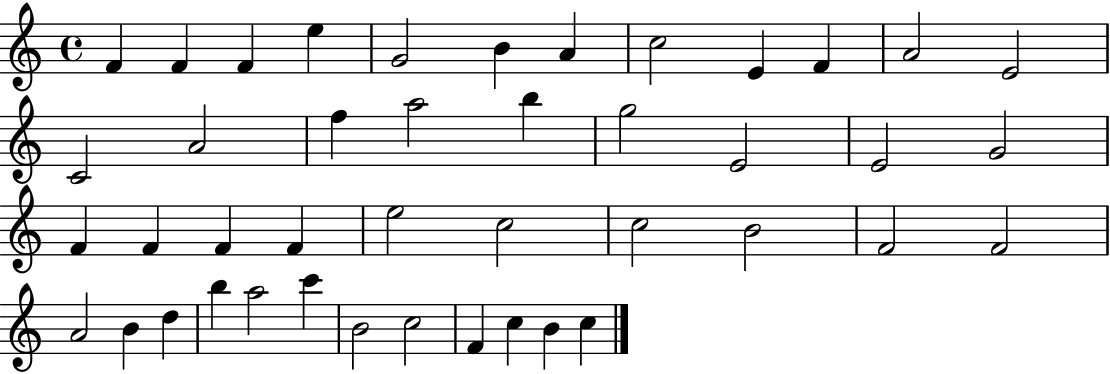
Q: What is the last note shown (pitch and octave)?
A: C5